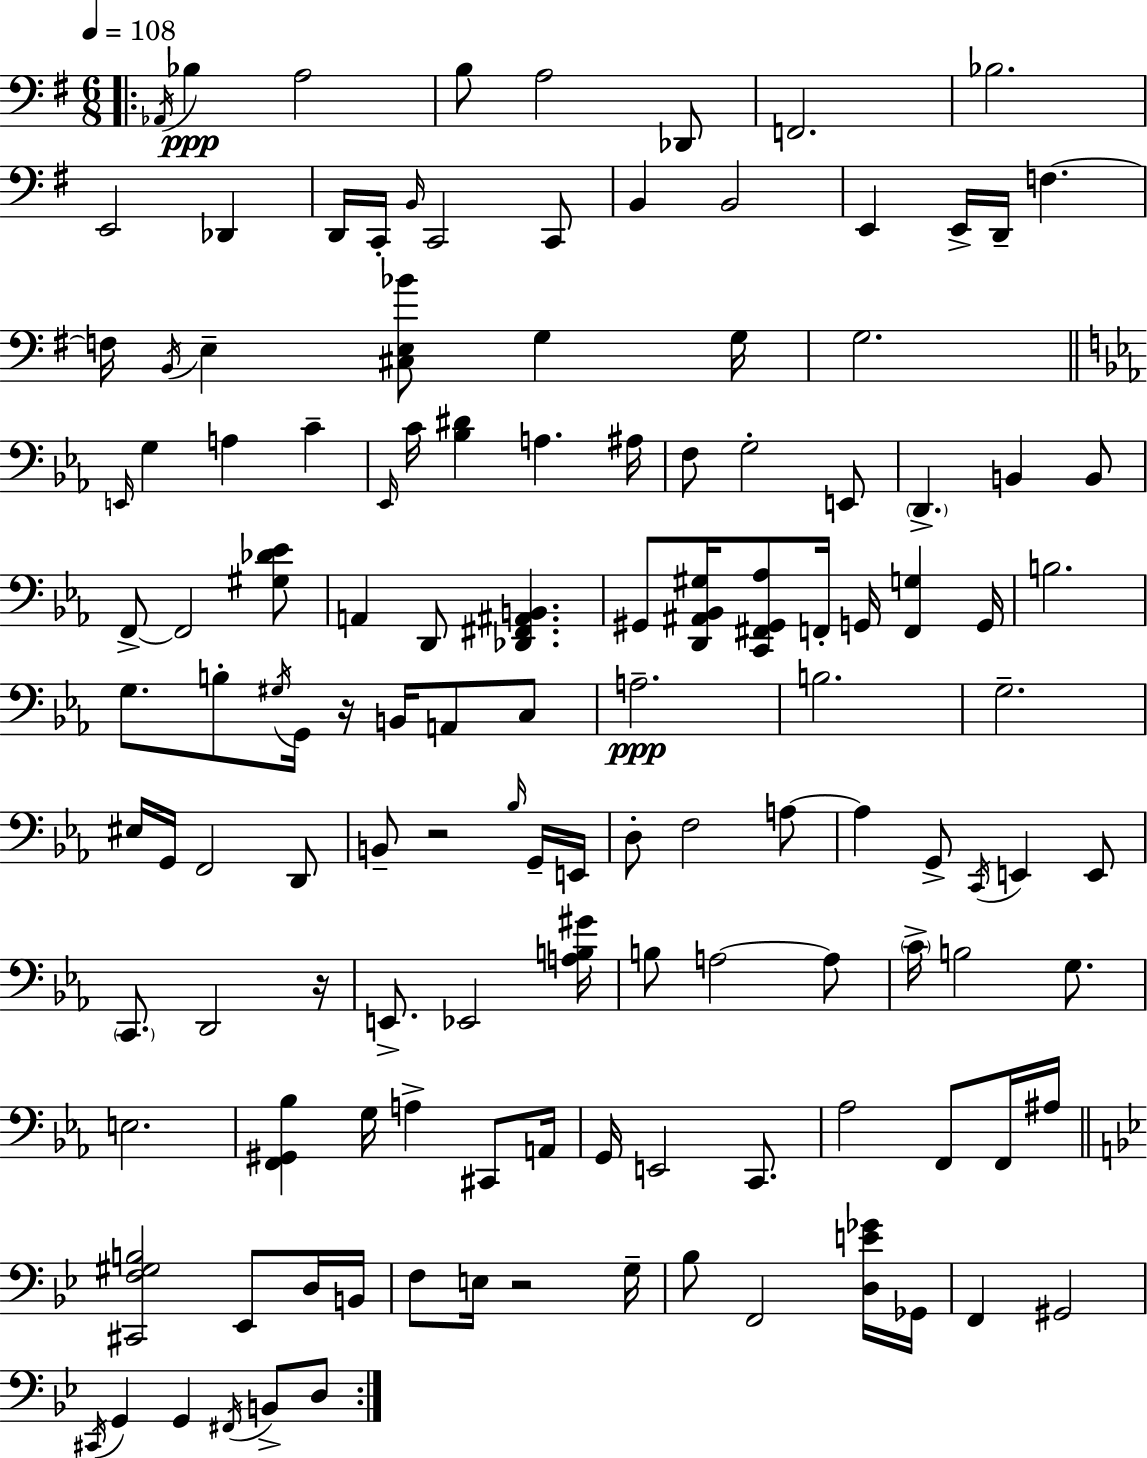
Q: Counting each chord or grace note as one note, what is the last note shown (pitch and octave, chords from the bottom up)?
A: D3